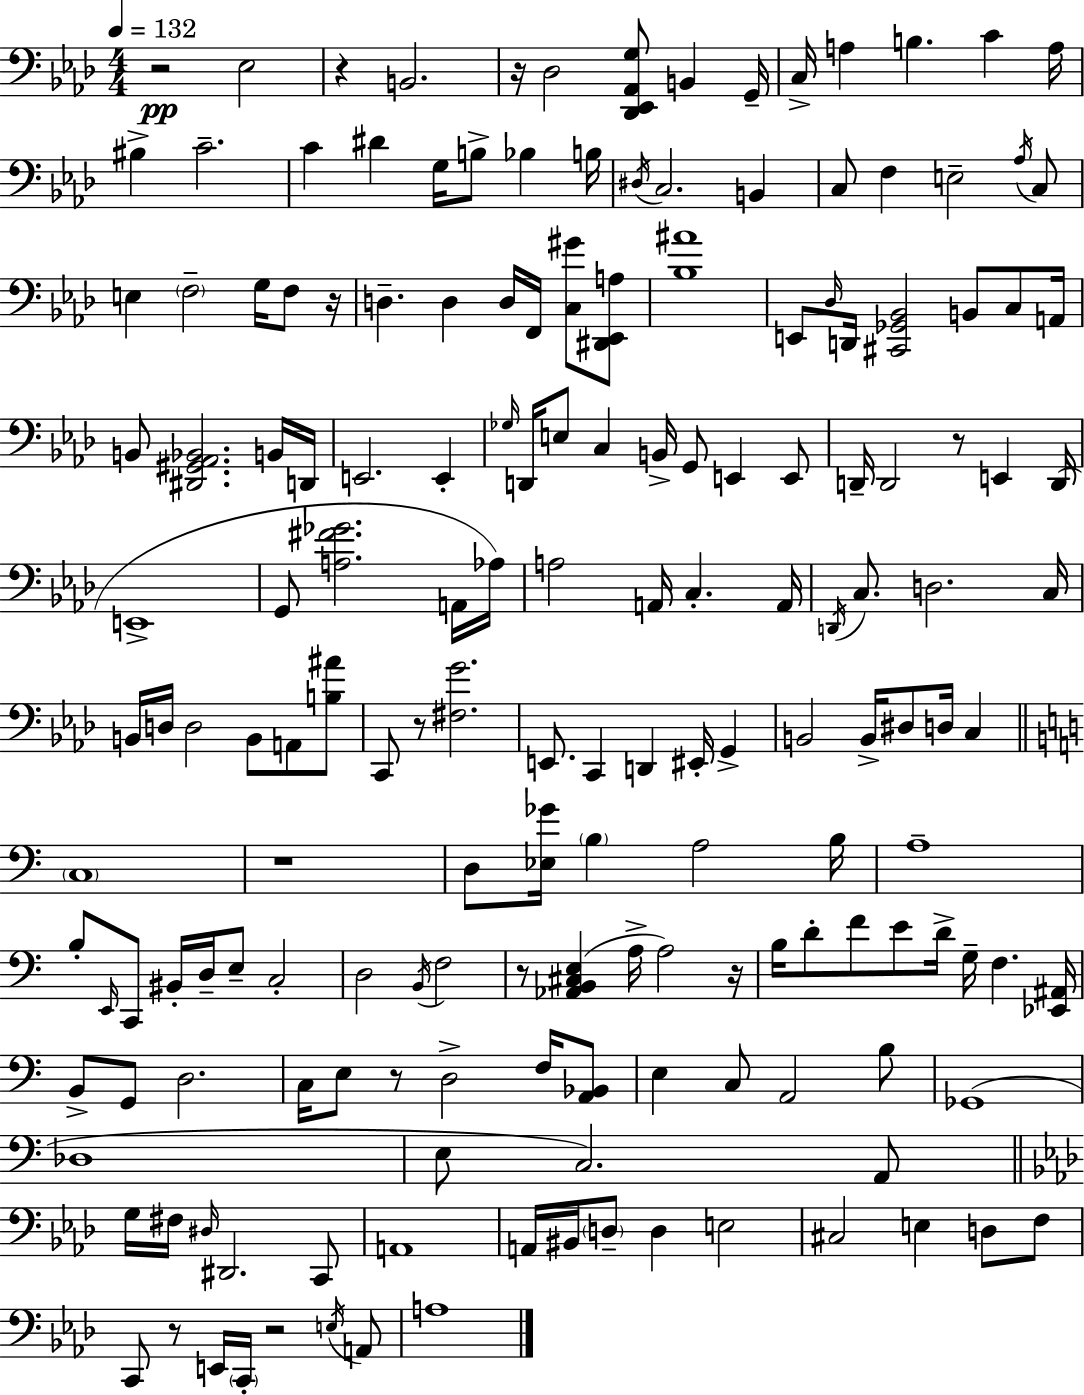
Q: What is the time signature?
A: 4/4